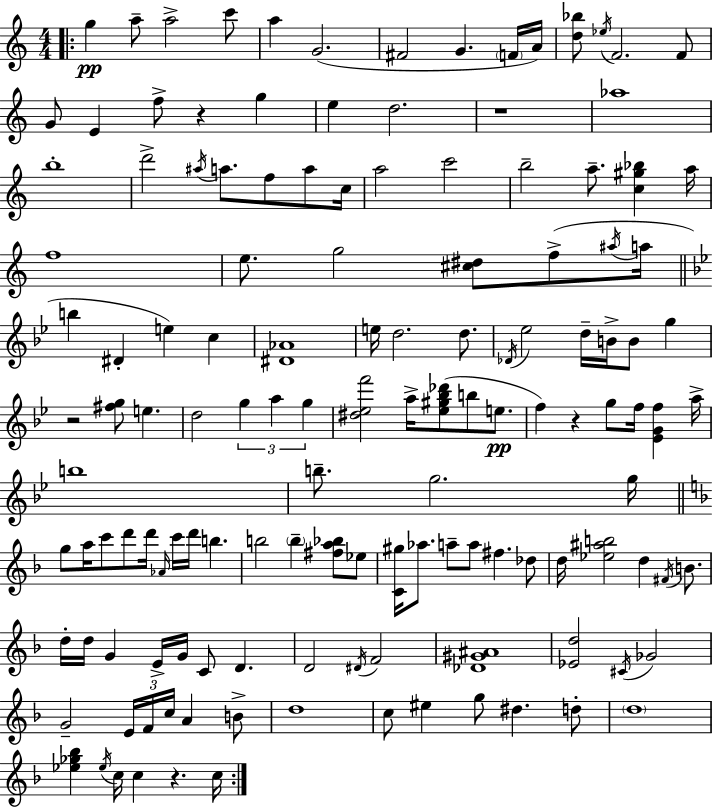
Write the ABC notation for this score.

X:1
T:
M:4/4
L:1/8
K:Am
|: !pp!g2 !tenuto!a !accent!a4 c' | a2 (G6 | ^F4 G3 =F/2 A/2) | [d_b] {/_e/2} F6 F |
G E2 !accent!f z2 g2 | e2 d6 | z8 | _a8 |
.b8 | !accent!d'4 {/^a/2} =a3/2 f =a c/2 | a4 c'4 | !tenuto!b4 !tenuto!a3/2 [c^g_b]2 a/2 |
f8 | e3/2 g4 [^c^d] (!accent!f {/^a/2} =a/2 ||
K:Gm
=b2 .^D2 =e2) c2 | [^D_A]8 | =e/2 d6 d3/2 | {/_D/2} e4 !tenuto!=d/2 !accent!=B/2 =B g2 |
z4 [^fg] =e3 | d4 (3g2 a2 g2 | [^def']4 !accent!a/2 ([e^gb_d'] =b !pp!=e3/2 | f2) z2 g f/2 [EGf]2 !accent!a/2 |
=b8 | !tenuto!=b3/2 g6 g/2 ||
K:F
g a/2 c' d' d'/2 {_A/2} c'/2 d'/2 =b3 | =b4 !tenuto!=b2 [^fa_b] _e | [C^g]/2 _a3/2 !tenuto!=a =a ^f3 _d | d/2 [_e^a=b]4 d2 {/^F/2} =B3/2 |
.d/2 d/2 G2 !accent!E/2 G/2 C D3 | D4 {/^D/2} F4 | [_D^G^A]8 | [_Ed]4 {/^C/2} _G4 |
!tenuto!G4 (3E/2 F/2 c/2 A2 !accent!=B | d8 | c ^e2 g ^d3 .=d | d8 |
[_e_gb]2 {/_e/2} c/2 c2 z3 c/2 :|